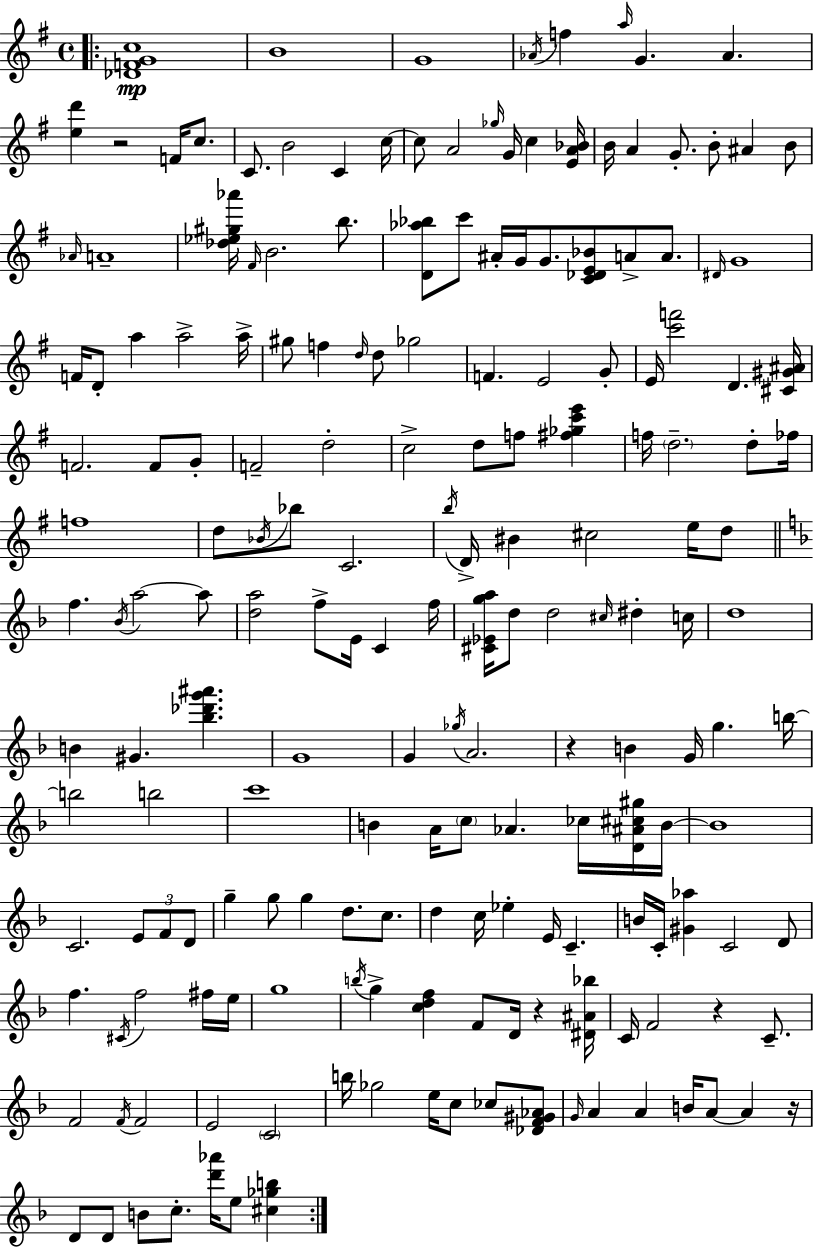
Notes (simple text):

[Db4,F4,G4,C5]/w B4/w G4/w {Ab4/s} F5/q {A5/s} G4/q. Ab4/q. [E5,D6]/q R/h F4/s C5/e. C4/e. B4/h C4/q C5/s C5/e A4/h {Gb5/s} G4/s C5/q [E4,A4,Bb4]/s B4/s A4/q G4/e. B4/e A#4/q B4/e {Ab4/s} A4/w [Db5,Eb5,G#5,Ab6]/s {F#4/s} B4/h. B5/e. [D4,Ab5,Bb5]/e C6/e A#4/s G4/s G4/e. [C4,Db4,E4,Bb4]/e A4/e A4/e. {D#4/s} G4/w F4/s D4/e A5/q A5/h A5/s G#5/e F5/q {D5/s} D5/e Gb5/h F4/q. E4/h G4/e E4/s [C6,F6]/h D4/q. [C#4,G#4,A#4]/s F4/h. F4/e G4/e F4/h D5/h C5/h D5/e F5/e [F#5,Gb5,C6,E6]/q F5/s D5/h. D5/e Fb5/s F5/w D5/e {Bb4/s} Bb5/e C4/h. {B5/s} D4/s B#4/q C#5/h E5/s D5/e F5/q. {Bb4/s} A5/h A5/e [D5,A5]/h F5/e E4/s C4/q F5/s [C#4,Eb4,G5,A5]/s D5/e D5/h {C#5/s} D#5/q C5/s D5/w B4/q G#4/q. [Bb5,Db6,G6,A#6]/q. G4/w G4/q {Gb5/s} A4/h. R/q B4/q G4/s G5/q. B5/s B5/h B5/h C6/w B4/q A4/s C5/e Ab4/q. Cb5/s [D4,A#4,C#5,G#5]/s B4/s B4/w C4/h. 3(E4/e F4/e D4/e) G5/q G5/e G5/q D5/e. C5/e. D5/q C5/s Eb5/q E4/s C4/q. B4/s C4/s [G#4,Ab5]/q C4/h D4/e F5/q. {C#4/s} F5/h F#5/s E5/s G5/w {B5/s} G5/q [C5,D5,F5]/q F4/e D4/s R/q [D#4,A#4,Bb5]/s C4/s F4/h R/q C4/e. F4/h {F4/s} F4/h E4/h C4/h B5/s Gb5/h E5/s C5/e Cb5/e [Db4,F4,G#4,Ab4]/e {G4/s} A4/q A4/q B4/s A4/e A4/q R/s D4/e D4/e B4/e C5/e. [D6,Ab6]/s E5/e [C#5,Gb5,B5]/q